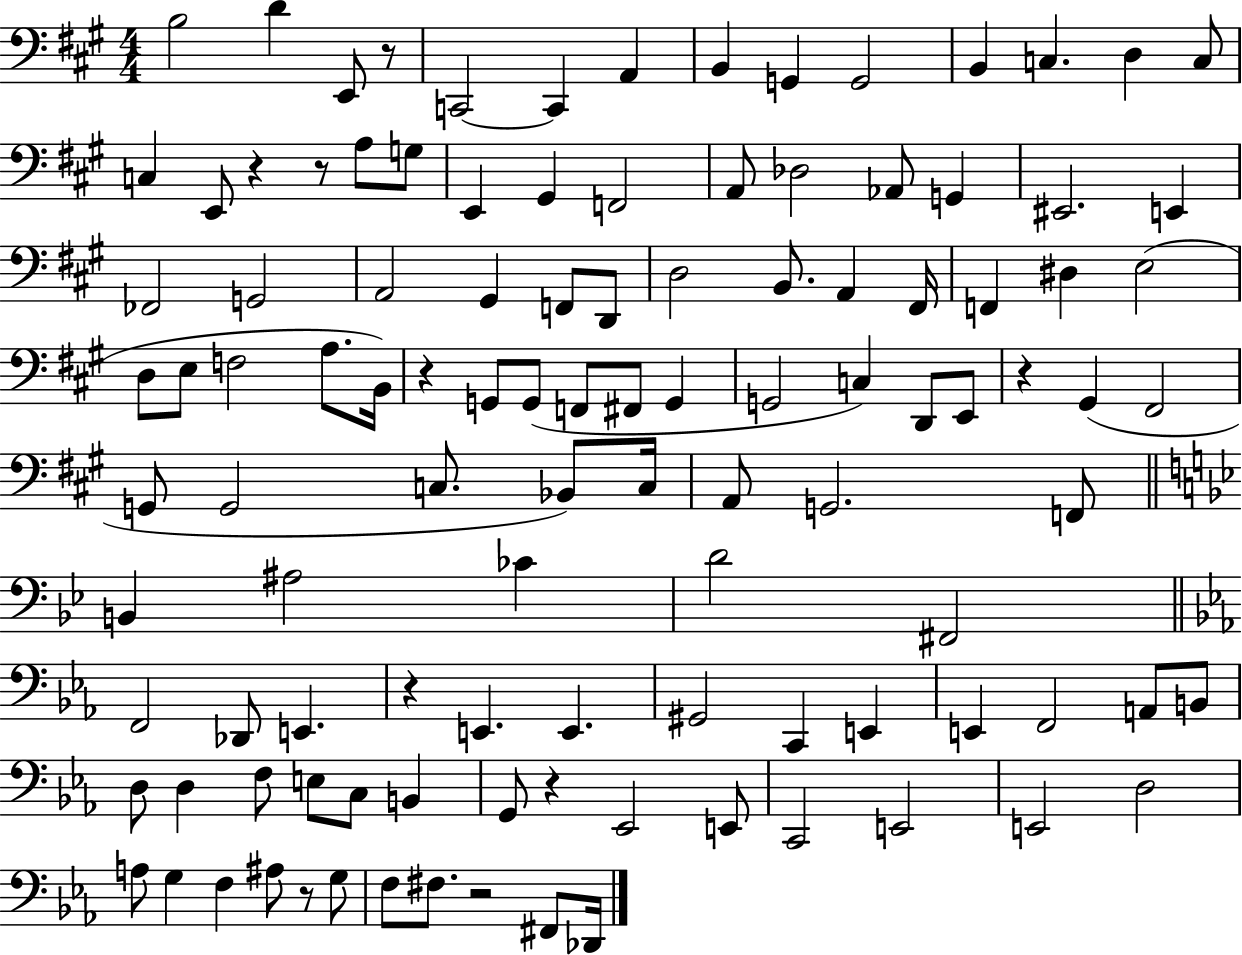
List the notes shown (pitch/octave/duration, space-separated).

B3/h D4/q E2/e R/e C2/h C2/q A2/q B2/q G2/q G2/h B2/q C3/q. D3/q C3/e C3/q E2/e R/q R/e A3/e G3/e E2/q G#2/q F2/h A2/e Db3/h Ab2/e G2/q E#2/h. E2/q Fb2/h G2/h A2/h G#2/q F2/e D2/e D3/h B2/e. A2/q F#2/s F2/q D#3/q E3/h D3/e E3/e F3/h A3/e. B2/s R/q G2/e G2/e F2/e F#2/e G2/q G2/h C3/q D2/e E2/e R/q G#2/q F#2/h G2/e G2/h C3/e. Bb2/e C3/s A2/e G2/h. F2/e B2/q A#3/h Cb4/q D4/h F#2/h F2/h Db2/e E2/q. R/q E2/q. E2/q. G#2/h C2/q E2/q E2/q F2/h A2/e B2/e D3/e D3/q F3/e E3/e C3/e B2/q G2/e R/q Eb2/h E2/e C2/h E2/h E2/h D3/h A3/e G3/q F3/q A#3/e R/e G3/e F3/e F#3/e. R/h F#2/e Db2/s